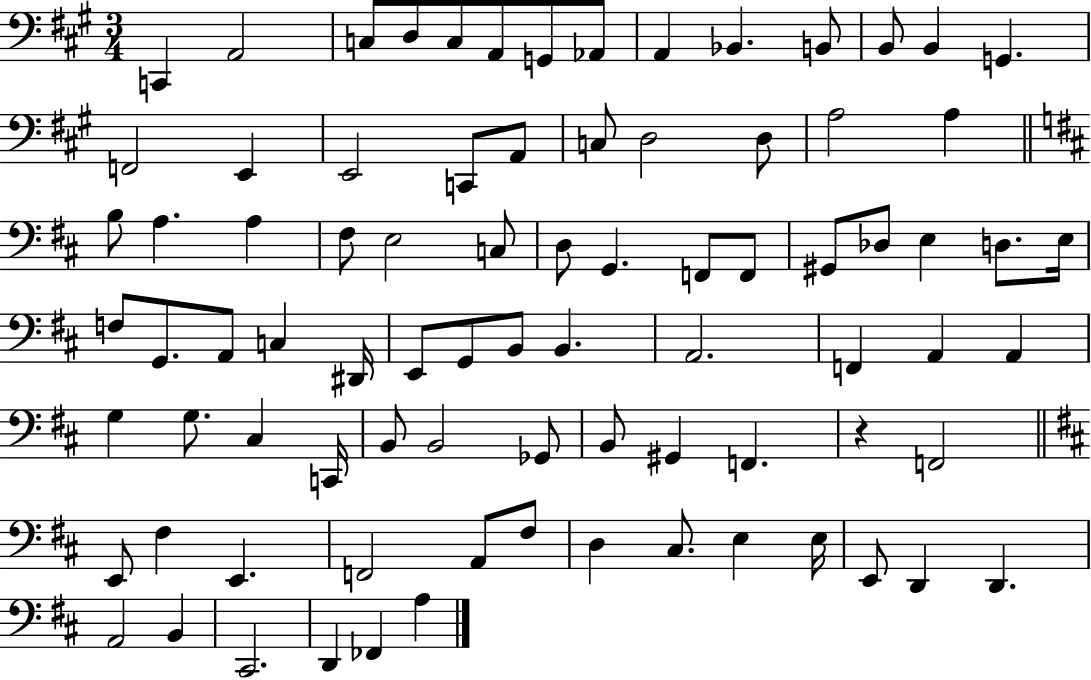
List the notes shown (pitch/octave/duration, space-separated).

C2/q A2/h C3/e D3/e C3/e A2/e G2/e Ab2/e A2/q Bb2/q. B2/e B2/e B2/q G2/q. F2/h E2/q E2/h C2/e A2/e C3/e D3/h D3/e A3/h A3/q B3/e A3/q. A3/q F#3/e E3/h C3/e D3/e G2/q. F2/e F2/e G#2/e Db3/e E3/q D3/e. E3/s F3/e G2/e. A2/e C3/q D#2/s E2/e G2/e B2/e B2/q. A2/h. F2/q A2/q A2/q G3/q G3/e. C#3/q C2/s B2/e B2/h Gb2/e B2/e G#2/q F2/q. R/q F2/h E2/e F#3/q E2/q. F2/h A2/e F#3/e D3/q C#3/e. E3/q E3/s E2/e D2/q D2/q. A2/h B2/q C#2/h. D2/q Fb2/q A3/q